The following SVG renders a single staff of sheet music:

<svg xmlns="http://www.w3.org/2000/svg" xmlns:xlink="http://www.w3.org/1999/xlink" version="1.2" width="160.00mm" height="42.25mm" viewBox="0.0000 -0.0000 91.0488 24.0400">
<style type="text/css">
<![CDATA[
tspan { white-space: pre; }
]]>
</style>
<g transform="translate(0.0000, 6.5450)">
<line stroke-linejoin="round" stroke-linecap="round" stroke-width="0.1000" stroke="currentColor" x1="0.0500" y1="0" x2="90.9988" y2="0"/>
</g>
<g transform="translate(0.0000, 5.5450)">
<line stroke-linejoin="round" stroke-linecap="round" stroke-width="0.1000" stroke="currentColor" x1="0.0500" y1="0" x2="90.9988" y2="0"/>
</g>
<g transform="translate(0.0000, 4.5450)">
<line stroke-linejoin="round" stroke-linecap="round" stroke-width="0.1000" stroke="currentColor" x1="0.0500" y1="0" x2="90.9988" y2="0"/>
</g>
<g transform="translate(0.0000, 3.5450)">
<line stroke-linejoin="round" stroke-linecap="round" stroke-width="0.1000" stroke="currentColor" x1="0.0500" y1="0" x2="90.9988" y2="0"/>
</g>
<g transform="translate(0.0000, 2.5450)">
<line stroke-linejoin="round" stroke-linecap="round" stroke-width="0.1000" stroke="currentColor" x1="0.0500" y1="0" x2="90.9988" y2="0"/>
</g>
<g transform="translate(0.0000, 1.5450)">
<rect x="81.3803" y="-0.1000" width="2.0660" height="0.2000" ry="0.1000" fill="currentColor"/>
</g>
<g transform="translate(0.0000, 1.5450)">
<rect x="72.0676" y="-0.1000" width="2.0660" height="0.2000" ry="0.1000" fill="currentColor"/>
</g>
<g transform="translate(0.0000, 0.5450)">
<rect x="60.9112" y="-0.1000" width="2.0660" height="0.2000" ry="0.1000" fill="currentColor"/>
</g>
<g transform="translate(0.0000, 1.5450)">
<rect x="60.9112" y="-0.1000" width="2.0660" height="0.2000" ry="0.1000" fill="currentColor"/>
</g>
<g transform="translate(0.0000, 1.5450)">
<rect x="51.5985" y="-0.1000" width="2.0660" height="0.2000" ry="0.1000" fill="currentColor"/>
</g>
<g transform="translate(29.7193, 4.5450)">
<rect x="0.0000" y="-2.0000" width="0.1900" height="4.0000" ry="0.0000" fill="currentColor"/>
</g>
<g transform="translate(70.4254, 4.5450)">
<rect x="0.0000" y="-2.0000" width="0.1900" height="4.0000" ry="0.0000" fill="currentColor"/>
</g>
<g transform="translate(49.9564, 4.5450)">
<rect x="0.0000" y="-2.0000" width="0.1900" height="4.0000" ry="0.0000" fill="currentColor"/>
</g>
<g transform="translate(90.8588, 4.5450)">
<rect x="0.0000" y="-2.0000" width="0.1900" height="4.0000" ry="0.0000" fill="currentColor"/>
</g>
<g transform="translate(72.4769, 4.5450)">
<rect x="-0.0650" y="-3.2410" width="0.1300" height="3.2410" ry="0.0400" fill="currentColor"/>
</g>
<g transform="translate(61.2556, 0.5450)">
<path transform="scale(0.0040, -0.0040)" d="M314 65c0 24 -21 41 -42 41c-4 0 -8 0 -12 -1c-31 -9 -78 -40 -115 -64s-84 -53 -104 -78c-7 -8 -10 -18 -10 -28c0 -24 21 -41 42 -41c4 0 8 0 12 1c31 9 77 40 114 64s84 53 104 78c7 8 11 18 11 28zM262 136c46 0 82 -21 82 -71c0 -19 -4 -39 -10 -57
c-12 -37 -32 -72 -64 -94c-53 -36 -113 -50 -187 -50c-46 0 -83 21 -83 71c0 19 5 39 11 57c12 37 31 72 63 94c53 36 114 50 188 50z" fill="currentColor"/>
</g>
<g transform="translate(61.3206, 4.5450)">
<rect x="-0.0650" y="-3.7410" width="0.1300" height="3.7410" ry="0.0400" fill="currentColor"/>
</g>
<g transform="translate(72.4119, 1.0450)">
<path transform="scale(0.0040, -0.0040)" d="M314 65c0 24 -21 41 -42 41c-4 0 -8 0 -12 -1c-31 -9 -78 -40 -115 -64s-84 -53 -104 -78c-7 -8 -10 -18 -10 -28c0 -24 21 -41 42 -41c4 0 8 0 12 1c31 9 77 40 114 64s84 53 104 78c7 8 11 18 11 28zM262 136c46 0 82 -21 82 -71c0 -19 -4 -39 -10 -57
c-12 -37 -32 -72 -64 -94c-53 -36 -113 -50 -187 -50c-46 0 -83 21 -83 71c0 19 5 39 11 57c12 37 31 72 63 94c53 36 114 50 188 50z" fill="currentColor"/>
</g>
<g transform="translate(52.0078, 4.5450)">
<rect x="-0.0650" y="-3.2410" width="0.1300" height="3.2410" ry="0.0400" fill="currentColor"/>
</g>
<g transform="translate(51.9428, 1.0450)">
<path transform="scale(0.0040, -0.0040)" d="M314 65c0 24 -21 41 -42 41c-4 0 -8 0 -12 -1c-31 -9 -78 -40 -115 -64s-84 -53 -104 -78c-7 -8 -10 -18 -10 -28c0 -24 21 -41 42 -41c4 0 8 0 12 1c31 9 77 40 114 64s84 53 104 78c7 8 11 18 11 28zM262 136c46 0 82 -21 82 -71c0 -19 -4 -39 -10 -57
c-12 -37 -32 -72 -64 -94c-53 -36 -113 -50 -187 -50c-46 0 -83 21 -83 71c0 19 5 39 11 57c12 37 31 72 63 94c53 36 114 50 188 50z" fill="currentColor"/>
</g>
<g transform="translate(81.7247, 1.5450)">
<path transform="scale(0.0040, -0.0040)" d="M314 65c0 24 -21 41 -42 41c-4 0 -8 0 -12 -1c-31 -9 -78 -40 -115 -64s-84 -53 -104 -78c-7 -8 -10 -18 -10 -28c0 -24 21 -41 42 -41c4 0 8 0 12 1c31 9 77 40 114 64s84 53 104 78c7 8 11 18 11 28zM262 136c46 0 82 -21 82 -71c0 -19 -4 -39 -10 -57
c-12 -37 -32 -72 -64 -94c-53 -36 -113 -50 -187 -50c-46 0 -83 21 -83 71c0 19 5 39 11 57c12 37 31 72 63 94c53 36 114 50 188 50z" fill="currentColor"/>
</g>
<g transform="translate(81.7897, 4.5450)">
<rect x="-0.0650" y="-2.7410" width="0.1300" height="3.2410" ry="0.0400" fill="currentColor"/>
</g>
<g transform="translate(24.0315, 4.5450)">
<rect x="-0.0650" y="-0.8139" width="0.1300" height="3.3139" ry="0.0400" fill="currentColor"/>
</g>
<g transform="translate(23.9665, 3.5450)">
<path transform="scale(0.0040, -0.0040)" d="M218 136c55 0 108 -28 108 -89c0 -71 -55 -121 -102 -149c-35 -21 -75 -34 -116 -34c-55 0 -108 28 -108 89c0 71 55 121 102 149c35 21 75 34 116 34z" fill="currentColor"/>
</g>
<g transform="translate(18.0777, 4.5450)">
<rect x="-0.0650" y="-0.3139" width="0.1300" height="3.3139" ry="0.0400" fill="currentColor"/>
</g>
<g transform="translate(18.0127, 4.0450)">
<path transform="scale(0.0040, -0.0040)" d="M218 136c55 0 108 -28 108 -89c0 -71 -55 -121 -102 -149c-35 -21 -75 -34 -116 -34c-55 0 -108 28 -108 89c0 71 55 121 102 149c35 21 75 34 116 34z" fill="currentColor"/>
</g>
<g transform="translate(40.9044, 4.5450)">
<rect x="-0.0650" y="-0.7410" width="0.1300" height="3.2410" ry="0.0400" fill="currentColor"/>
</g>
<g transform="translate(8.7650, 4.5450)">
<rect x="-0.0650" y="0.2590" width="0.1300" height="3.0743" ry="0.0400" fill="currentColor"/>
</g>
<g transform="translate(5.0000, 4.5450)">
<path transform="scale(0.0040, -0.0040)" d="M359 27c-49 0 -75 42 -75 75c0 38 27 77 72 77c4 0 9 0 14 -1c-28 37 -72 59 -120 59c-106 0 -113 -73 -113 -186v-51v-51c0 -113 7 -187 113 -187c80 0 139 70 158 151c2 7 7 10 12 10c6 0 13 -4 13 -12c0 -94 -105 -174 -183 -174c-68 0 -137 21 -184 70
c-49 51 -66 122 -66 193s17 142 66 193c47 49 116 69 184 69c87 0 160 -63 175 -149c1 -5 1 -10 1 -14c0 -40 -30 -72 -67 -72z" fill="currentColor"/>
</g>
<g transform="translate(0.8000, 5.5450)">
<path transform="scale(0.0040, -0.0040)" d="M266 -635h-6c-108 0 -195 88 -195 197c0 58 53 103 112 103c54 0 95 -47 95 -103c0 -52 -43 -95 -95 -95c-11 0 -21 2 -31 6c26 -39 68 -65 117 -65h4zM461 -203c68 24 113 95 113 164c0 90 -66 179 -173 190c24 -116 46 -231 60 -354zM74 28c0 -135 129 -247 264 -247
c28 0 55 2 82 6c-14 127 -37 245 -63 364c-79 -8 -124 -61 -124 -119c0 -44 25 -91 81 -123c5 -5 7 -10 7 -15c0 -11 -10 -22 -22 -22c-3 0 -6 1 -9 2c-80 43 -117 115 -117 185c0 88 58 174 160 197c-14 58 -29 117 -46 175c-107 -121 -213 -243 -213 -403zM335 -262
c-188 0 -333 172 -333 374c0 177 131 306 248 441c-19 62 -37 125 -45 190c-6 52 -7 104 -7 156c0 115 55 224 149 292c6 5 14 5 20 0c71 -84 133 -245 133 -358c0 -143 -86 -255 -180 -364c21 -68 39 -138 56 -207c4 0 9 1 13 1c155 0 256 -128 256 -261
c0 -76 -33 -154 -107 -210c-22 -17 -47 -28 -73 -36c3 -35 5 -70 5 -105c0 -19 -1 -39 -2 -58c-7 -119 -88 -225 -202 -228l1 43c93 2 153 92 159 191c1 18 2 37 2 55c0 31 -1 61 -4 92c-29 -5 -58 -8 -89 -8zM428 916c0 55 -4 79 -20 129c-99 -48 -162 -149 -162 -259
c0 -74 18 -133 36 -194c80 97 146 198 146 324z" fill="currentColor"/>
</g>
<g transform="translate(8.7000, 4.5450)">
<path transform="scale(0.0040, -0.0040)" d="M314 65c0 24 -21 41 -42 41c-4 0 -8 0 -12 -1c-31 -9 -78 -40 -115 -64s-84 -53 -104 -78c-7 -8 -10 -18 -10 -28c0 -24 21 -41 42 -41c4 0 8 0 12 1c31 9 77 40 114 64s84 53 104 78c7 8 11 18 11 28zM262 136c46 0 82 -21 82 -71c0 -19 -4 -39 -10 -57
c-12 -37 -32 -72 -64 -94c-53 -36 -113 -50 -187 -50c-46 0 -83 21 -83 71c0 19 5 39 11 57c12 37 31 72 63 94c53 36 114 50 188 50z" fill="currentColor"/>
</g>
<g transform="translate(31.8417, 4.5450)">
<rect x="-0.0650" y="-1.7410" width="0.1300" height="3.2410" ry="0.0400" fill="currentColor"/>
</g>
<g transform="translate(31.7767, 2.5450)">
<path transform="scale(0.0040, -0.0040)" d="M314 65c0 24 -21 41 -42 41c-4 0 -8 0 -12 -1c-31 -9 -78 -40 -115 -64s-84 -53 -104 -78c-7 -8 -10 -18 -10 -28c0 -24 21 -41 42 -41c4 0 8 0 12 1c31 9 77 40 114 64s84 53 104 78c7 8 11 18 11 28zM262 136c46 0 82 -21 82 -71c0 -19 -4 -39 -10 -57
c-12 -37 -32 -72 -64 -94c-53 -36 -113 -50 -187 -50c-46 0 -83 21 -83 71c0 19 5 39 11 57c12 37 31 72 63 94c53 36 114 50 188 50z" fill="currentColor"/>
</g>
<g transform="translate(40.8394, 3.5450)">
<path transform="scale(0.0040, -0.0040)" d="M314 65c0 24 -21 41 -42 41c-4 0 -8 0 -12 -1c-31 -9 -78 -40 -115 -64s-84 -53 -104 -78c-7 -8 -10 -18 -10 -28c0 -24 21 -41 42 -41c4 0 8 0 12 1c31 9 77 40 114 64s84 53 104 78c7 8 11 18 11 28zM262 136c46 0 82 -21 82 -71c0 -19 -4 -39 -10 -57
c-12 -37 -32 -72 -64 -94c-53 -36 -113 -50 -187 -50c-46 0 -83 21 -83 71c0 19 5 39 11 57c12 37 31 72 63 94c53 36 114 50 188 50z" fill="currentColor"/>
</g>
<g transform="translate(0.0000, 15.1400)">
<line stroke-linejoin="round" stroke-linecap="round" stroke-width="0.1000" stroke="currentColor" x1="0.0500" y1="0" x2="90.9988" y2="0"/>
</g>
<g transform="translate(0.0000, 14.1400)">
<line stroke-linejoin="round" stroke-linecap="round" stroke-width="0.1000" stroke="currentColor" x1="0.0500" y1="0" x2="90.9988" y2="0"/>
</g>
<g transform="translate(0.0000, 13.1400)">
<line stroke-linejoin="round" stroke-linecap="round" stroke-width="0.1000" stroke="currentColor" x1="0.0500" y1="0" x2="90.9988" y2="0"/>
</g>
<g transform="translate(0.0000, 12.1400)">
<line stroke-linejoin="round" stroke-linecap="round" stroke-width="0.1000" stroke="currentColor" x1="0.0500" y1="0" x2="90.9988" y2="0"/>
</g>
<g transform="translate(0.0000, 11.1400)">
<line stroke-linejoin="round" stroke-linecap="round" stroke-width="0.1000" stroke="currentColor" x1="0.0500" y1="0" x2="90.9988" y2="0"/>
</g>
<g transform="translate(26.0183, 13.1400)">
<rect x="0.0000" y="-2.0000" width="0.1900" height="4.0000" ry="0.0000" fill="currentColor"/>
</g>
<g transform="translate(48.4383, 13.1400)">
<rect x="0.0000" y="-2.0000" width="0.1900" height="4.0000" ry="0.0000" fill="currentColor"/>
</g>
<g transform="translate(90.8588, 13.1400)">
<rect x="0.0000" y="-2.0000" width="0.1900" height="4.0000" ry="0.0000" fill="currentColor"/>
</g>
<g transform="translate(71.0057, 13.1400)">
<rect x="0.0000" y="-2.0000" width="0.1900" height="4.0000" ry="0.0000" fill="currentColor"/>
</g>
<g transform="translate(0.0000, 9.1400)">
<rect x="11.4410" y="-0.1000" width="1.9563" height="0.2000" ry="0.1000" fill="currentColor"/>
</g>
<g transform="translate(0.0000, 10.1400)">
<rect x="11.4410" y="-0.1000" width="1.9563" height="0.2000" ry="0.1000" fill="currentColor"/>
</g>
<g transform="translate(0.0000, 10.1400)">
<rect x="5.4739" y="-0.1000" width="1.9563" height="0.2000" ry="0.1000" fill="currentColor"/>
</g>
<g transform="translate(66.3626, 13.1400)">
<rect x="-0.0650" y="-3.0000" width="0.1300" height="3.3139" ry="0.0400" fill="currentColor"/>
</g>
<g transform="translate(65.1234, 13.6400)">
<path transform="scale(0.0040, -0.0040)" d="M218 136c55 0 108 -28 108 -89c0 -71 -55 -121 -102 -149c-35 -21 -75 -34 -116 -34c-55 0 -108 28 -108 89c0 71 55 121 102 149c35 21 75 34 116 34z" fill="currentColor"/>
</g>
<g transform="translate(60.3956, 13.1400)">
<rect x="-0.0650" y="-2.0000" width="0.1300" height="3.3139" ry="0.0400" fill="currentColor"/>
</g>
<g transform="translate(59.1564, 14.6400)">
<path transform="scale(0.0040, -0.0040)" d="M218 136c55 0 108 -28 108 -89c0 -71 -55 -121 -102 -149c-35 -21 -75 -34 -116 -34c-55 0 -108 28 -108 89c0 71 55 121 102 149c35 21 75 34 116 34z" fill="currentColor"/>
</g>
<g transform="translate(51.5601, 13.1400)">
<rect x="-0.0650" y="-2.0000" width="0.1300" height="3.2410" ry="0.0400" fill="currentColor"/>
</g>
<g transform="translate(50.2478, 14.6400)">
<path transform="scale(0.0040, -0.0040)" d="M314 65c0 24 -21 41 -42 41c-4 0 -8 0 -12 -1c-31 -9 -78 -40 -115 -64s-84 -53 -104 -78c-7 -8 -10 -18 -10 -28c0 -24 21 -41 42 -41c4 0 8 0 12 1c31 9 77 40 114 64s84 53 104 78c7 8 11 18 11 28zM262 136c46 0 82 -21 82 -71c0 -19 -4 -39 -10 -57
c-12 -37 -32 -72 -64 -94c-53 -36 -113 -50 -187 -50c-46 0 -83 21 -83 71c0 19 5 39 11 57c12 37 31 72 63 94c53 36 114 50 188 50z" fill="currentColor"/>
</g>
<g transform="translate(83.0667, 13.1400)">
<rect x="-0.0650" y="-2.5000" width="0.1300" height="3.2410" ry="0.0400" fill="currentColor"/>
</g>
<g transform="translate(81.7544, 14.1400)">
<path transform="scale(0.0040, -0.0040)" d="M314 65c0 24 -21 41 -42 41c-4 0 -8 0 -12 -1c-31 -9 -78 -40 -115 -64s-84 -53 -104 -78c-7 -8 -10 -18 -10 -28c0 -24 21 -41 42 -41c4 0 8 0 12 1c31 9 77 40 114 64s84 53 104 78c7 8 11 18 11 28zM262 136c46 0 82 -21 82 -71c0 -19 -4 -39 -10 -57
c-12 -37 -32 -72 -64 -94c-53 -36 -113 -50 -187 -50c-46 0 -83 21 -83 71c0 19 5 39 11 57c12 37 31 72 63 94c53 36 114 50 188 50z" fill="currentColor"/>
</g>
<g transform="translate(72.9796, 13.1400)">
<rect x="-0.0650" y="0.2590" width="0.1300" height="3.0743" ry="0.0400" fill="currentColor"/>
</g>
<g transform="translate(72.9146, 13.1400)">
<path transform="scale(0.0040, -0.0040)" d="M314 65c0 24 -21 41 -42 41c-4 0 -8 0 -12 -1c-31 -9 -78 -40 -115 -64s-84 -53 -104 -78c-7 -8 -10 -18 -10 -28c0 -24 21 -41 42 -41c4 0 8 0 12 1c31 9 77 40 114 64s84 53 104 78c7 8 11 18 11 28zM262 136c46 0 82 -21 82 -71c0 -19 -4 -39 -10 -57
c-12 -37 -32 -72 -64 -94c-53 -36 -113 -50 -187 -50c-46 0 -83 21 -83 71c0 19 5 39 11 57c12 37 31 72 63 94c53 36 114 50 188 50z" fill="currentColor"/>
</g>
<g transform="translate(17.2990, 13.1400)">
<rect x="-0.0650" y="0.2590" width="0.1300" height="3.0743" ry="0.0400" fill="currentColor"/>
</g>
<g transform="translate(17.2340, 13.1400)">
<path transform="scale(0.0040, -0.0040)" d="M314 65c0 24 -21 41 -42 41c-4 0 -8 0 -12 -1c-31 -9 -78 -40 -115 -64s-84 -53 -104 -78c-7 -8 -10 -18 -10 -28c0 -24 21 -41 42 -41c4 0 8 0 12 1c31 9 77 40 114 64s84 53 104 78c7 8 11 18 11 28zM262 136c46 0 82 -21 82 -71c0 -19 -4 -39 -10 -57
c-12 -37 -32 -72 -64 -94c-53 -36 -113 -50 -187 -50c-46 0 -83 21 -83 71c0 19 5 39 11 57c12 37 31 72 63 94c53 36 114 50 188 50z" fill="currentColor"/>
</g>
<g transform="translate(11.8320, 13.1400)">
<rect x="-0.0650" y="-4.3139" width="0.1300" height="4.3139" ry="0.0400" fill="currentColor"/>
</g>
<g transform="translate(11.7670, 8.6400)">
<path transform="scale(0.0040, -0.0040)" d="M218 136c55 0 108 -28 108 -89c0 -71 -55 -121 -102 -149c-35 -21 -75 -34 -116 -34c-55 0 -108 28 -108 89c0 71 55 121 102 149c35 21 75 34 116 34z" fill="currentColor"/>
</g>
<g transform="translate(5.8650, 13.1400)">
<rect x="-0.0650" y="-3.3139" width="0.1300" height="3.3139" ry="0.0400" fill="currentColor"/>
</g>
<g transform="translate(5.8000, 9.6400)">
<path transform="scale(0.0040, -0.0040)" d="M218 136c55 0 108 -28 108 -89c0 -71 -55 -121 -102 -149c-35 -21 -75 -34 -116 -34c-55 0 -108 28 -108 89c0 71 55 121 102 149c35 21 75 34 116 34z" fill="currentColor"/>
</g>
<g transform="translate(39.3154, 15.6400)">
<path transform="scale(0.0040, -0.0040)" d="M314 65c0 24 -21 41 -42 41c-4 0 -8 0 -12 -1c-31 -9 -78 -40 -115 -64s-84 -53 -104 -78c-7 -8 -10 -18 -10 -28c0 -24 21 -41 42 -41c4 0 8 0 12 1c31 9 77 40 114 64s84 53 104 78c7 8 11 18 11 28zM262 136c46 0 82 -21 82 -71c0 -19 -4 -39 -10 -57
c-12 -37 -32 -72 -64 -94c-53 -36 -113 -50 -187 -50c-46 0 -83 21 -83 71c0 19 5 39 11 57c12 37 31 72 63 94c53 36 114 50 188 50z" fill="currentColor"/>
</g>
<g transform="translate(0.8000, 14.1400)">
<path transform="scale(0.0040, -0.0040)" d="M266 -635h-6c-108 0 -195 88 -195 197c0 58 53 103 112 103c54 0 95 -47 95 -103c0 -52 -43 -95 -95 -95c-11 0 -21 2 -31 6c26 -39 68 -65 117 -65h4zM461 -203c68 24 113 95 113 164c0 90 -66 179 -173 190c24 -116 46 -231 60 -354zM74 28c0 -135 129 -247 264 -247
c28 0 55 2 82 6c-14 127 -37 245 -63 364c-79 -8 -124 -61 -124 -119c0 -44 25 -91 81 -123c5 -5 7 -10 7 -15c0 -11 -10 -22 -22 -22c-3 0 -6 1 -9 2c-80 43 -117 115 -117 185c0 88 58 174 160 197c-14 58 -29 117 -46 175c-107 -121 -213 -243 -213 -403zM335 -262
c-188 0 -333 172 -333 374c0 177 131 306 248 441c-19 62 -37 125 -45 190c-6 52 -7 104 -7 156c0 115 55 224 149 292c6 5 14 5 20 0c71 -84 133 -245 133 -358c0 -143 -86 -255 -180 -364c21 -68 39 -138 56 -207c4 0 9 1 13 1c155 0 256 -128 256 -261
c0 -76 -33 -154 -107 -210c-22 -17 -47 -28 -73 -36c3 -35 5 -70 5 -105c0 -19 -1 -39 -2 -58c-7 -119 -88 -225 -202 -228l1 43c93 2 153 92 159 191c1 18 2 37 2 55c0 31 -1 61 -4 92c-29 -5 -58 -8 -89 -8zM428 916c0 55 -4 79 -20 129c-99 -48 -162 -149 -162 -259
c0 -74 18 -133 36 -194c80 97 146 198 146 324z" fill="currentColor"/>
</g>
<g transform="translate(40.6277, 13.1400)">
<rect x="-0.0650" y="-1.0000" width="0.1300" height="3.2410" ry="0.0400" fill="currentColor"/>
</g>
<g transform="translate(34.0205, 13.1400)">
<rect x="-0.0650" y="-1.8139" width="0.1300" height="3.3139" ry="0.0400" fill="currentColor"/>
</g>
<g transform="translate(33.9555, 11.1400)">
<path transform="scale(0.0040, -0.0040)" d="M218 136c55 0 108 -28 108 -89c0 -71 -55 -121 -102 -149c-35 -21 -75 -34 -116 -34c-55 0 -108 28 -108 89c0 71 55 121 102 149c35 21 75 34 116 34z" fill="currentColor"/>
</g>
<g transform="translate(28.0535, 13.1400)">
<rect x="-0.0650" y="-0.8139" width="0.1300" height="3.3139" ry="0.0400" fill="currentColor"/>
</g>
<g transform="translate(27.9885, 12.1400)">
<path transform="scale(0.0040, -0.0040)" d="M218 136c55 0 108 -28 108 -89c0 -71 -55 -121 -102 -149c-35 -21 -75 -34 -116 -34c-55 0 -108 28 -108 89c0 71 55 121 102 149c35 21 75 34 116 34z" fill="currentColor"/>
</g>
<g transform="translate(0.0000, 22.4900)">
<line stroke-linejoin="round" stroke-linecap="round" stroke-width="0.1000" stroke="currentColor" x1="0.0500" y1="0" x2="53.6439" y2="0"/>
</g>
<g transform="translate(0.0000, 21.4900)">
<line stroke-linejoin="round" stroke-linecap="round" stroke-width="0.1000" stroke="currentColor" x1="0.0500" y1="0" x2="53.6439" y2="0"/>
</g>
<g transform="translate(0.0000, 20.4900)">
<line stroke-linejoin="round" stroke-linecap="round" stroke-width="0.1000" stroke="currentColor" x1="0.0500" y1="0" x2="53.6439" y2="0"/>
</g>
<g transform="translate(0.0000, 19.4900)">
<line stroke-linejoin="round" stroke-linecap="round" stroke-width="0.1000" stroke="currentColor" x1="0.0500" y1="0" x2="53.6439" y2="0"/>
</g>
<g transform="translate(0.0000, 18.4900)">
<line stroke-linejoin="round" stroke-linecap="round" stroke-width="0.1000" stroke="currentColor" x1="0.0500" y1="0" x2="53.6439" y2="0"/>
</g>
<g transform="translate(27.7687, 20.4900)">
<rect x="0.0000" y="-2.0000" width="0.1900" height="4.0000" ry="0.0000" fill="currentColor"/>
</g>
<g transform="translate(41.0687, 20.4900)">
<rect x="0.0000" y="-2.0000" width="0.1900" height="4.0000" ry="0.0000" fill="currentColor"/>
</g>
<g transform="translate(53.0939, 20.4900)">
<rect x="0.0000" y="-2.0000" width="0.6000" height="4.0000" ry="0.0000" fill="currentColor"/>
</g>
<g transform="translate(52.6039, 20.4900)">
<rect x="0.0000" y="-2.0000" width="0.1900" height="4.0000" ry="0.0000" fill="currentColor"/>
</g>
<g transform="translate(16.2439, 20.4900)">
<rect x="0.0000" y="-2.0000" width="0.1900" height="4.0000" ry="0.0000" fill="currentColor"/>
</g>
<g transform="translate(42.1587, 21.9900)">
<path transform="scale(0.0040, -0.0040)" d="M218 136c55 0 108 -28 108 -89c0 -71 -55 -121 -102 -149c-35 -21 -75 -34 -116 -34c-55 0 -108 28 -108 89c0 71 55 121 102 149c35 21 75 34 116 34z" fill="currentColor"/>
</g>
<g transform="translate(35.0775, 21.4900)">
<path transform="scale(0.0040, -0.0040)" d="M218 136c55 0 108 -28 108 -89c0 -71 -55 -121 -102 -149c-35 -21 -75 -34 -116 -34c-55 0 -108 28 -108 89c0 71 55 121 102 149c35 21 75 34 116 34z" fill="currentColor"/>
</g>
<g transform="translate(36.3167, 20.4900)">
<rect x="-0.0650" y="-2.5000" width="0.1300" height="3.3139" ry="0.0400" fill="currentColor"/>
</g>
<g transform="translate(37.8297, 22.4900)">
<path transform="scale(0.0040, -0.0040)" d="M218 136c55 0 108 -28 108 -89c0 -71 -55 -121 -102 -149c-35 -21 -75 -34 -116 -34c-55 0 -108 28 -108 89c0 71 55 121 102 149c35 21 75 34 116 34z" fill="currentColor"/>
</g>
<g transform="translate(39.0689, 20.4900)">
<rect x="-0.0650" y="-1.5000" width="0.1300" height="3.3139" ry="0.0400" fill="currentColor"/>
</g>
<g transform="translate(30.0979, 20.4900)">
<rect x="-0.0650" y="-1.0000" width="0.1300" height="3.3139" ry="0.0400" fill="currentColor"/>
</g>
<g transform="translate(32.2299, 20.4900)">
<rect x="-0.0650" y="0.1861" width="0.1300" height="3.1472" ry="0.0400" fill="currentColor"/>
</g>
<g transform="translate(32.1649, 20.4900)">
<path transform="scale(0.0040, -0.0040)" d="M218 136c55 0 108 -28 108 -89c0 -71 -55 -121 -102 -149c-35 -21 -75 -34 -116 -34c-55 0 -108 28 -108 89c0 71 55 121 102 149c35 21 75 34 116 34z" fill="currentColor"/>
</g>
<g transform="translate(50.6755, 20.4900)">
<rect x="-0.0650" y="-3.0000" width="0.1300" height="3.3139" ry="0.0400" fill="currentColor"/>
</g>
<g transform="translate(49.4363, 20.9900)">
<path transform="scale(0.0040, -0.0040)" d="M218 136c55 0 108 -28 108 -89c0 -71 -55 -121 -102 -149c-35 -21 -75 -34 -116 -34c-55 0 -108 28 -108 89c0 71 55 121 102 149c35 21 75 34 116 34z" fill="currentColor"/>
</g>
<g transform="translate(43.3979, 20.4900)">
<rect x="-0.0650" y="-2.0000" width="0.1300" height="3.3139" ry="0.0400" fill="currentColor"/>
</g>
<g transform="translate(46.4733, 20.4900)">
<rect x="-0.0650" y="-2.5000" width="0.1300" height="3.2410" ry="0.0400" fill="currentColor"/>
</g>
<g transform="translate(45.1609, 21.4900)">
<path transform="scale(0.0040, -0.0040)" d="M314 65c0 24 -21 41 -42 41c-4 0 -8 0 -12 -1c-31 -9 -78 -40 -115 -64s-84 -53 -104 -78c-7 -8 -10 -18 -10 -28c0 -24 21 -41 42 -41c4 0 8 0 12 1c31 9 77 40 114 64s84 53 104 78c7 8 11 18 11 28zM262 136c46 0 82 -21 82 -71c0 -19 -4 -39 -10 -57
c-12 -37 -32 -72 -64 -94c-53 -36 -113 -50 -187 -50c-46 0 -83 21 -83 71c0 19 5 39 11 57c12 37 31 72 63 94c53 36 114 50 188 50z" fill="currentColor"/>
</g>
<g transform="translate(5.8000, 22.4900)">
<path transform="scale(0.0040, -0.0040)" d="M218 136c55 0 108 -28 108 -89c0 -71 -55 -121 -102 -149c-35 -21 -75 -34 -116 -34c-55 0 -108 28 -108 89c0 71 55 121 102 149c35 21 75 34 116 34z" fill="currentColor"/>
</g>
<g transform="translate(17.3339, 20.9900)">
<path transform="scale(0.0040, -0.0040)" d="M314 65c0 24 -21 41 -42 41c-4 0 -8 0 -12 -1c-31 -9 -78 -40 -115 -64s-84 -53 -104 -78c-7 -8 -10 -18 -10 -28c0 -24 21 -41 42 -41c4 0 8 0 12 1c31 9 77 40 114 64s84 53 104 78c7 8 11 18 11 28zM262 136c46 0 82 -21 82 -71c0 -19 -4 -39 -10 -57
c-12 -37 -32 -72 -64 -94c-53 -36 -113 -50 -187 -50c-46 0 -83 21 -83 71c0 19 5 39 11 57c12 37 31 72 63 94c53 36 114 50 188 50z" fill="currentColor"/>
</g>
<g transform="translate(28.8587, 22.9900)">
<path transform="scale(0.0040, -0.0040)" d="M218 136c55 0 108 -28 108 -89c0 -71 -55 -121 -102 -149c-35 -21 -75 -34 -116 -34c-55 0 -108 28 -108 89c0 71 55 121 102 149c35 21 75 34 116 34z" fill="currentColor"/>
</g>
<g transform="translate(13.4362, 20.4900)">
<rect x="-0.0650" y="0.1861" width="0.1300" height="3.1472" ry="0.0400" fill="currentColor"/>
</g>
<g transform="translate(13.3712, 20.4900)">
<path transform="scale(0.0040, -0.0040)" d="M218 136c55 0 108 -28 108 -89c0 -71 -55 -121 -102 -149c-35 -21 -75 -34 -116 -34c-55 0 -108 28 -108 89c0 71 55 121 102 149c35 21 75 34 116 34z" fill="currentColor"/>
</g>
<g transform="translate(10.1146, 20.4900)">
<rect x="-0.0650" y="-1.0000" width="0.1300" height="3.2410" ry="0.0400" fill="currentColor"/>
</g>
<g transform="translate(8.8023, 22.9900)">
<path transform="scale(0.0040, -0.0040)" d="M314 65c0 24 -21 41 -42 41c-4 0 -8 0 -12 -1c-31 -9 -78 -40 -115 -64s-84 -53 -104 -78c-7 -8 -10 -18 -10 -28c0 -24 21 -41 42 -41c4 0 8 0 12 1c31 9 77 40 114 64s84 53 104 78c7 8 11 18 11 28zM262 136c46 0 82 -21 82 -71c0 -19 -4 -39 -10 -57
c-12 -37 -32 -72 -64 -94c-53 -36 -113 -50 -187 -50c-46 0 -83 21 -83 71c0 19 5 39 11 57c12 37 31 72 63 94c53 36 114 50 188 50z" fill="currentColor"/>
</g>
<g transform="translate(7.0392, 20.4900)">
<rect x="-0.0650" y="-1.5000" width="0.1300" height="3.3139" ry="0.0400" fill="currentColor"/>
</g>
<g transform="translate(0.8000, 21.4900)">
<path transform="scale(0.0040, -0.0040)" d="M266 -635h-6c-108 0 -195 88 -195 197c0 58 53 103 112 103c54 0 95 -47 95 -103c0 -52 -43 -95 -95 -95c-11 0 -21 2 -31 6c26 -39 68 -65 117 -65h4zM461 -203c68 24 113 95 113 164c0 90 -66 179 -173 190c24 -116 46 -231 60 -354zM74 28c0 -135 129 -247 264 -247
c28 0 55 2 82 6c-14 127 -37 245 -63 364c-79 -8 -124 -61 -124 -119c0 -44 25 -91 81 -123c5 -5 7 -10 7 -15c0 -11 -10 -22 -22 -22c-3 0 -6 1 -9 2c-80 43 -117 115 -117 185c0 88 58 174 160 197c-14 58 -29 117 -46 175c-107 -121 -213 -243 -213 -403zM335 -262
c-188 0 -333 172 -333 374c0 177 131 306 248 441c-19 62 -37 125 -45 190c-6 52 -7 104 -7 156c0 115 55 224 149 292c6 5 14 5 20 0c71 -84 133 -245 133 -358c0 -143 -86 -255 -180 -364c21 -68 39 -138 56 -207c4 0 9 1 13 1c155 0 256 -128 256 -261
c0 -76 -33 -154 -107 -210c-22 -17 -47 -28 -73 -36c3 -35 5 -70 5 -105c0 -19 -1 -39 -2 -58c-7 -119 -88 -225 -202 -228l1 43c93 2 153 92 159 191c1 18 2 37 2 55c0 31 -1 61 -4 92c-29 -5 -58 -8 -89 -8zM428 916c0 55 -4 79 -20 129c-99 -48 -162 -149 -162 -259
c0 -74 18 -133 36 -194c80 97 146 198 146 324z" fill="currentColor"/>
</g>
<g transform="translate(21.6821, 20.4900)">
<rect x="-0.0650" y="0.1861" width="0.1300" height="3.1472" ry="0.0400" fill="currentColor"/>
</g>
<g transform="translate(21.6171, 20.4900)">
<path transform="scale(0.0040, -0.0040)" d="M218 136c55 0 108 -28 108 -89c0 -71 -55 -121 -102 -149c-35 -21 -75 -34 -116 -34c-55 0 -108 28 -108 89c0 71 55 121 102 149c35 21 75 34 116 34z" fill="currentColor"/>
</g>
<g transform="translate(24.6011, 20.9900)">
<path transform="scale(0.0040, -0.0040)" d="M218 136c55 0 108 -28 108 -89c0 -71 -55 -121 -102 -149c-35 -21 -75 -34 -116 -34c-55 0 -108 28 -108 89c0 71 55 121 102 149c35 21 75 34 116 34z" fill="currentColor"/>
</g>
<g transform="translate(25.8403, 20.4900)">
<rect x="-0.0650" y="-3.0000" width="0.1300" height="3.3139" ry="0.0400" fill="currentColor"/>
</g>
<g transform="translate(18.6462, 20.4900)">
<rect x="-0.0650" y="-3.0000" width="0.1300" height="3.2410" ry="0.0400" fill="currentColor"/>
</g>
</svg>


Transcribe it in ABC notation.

X:1
T:
M:C
L:1/8
K:C
B4 c2 d2 | f4 d4 | b4 c'4 | b4 a4 |
b2 d'2 B4 | d2 f2 D4 | F4 F2 A2 | B4 G4 |
E2 D4 B2 | A4 B2 A2 | D2 B2 G2 E2 | F2 G4 A2 |]